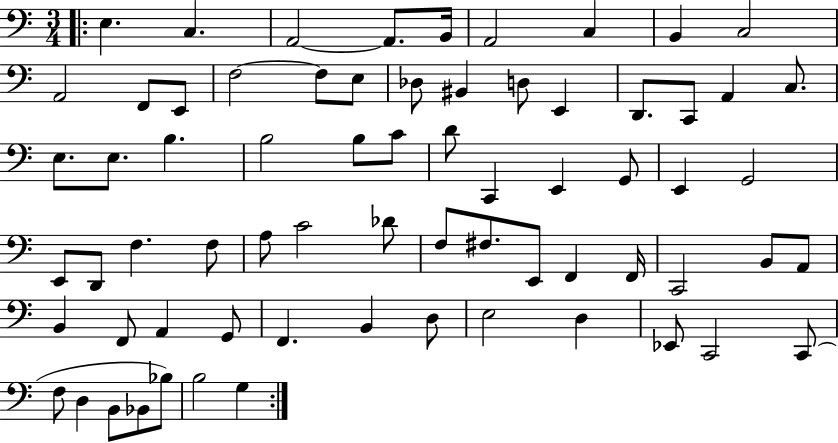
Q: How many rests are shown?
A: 0